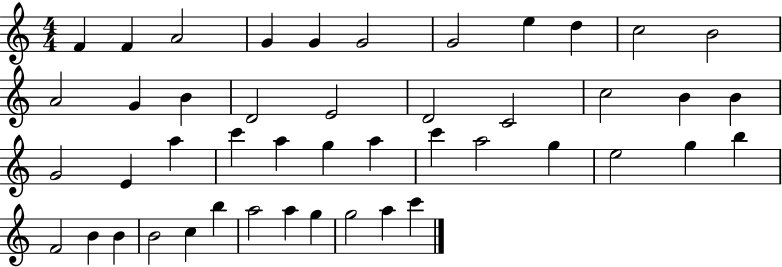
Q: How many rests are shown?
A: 0